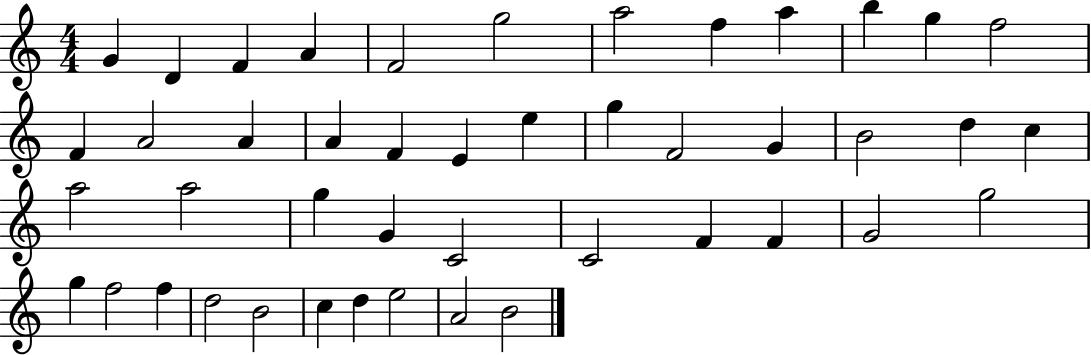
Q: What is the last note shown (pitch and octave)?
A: B4